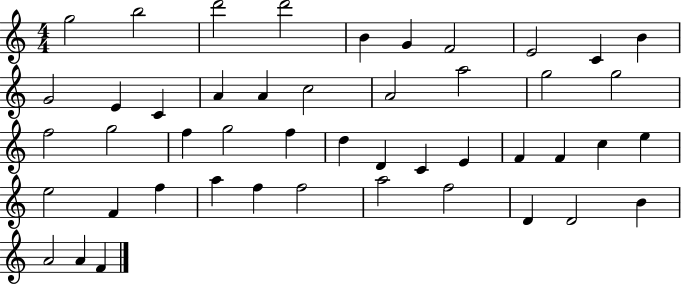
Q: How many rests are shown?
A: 0